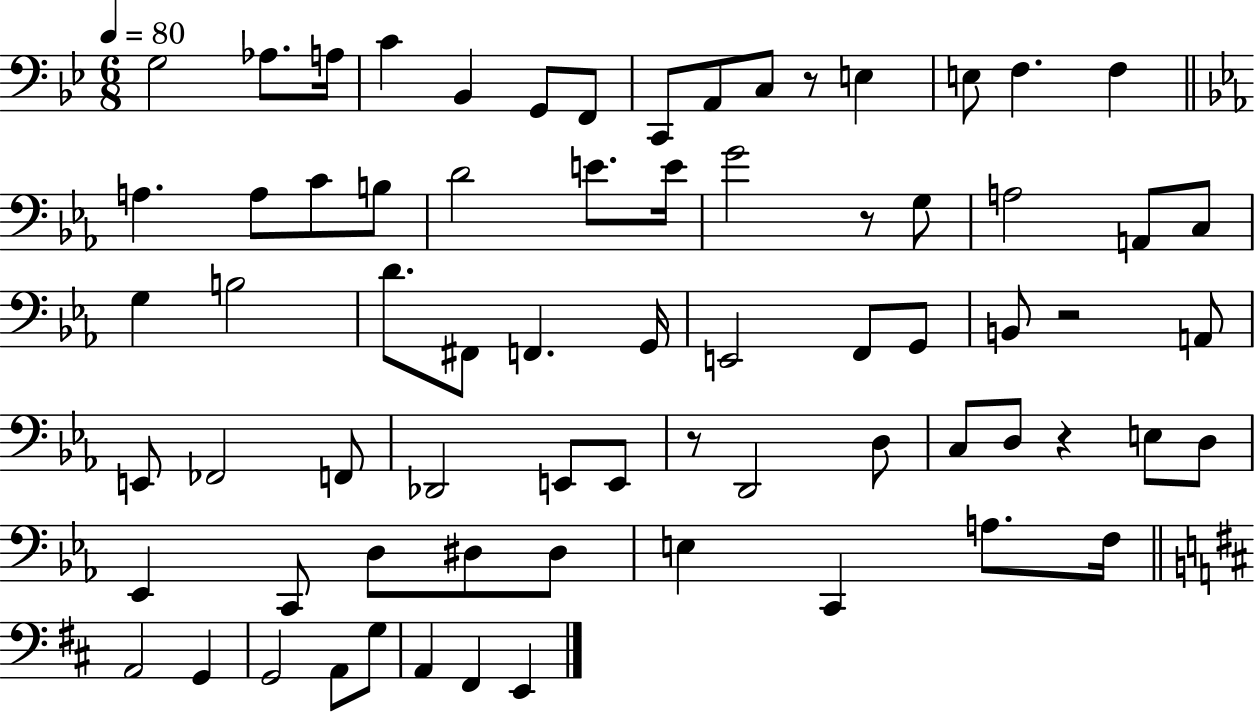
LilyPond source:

{
  \clef bass
  \numericTimeSignature
  \time 6/8
  \key bes \major
  \tempo 4 = 80
  g2 aes8. a16 | c'4 bes,4 g,8 f,8 | c,8 a,8 c8 r8 e4 | e8 f4. f4 | \break \bar "||" \break \key c \minor a4. a8 c'8 b8 | d'2 e'8. e'16 | g'2 r8 g8 | a2 a,8 c8 | \break g4 b2 | d'8. fis,8 f,4. g,16 | e,2 f,8 g,8 | b,8 r2 a,8 | \break e,8 fes,2 f,8 | des,2 e,8 e,8 | r8 d,2 d8 | c8 d8 r4 e8 d8 | \break ees,4 c,8 d8 dis8 dis8 | e4 c,4 a8. f16 | \bar "||" \break \key b \minor a,2 g,4 | g,2 a,8 g8 | a,4 fis,4 e,4 | \bar "|."
}